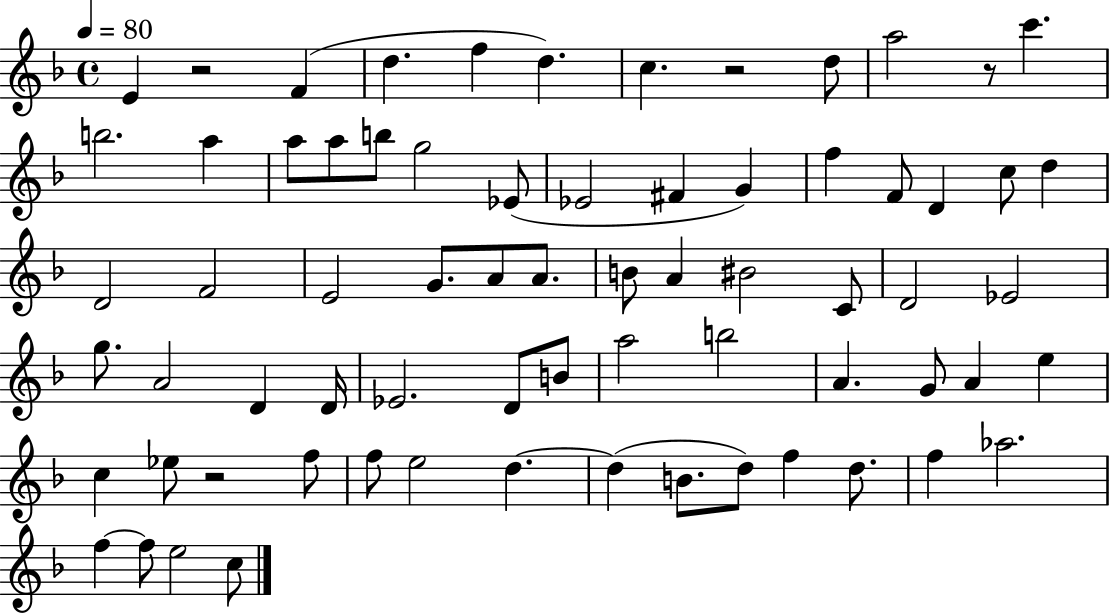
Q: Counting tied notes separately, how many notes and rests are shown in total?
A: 70